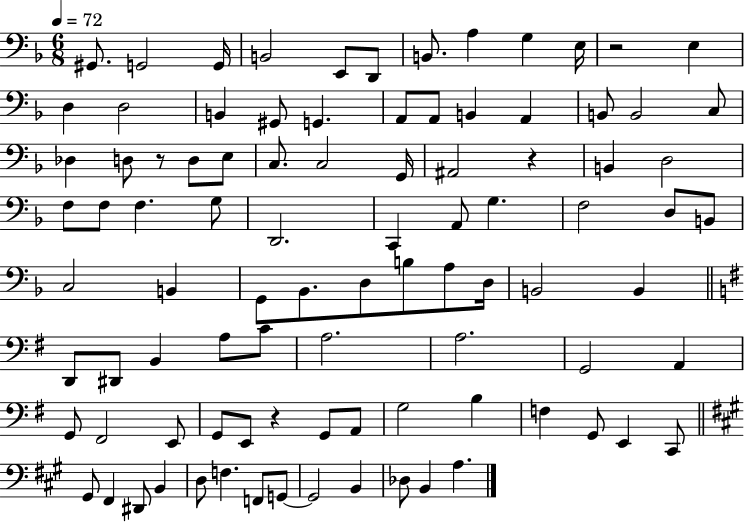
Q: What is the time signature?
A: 6/8